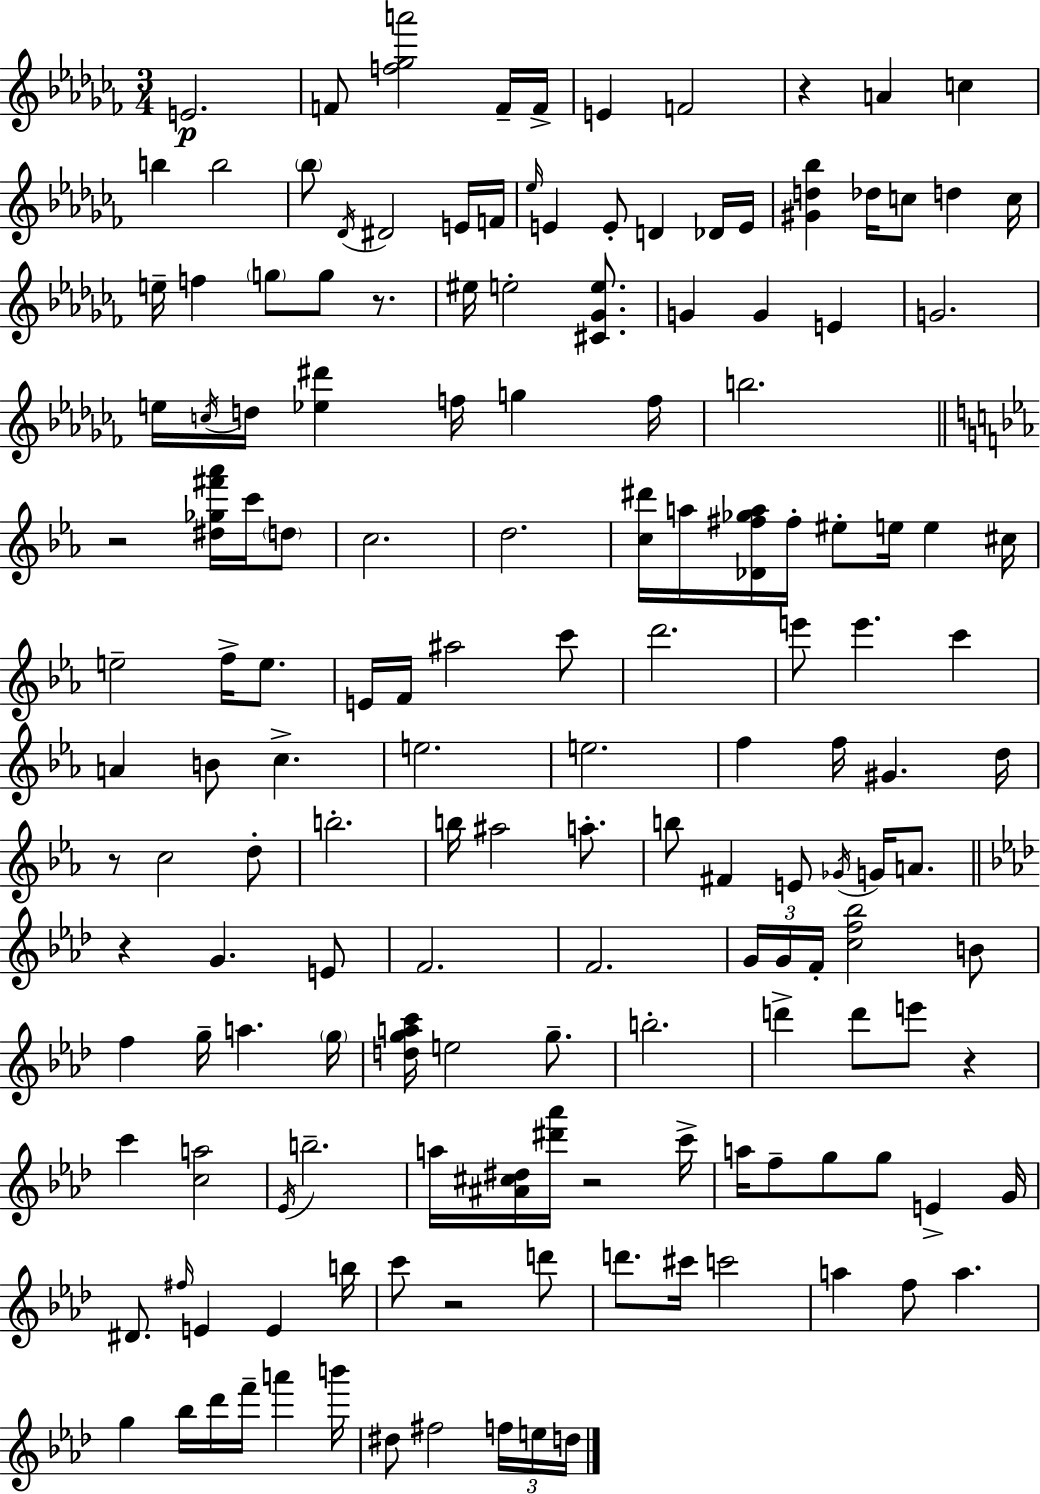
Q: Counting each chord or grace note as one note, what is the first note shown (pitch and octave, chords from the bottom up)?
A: E4